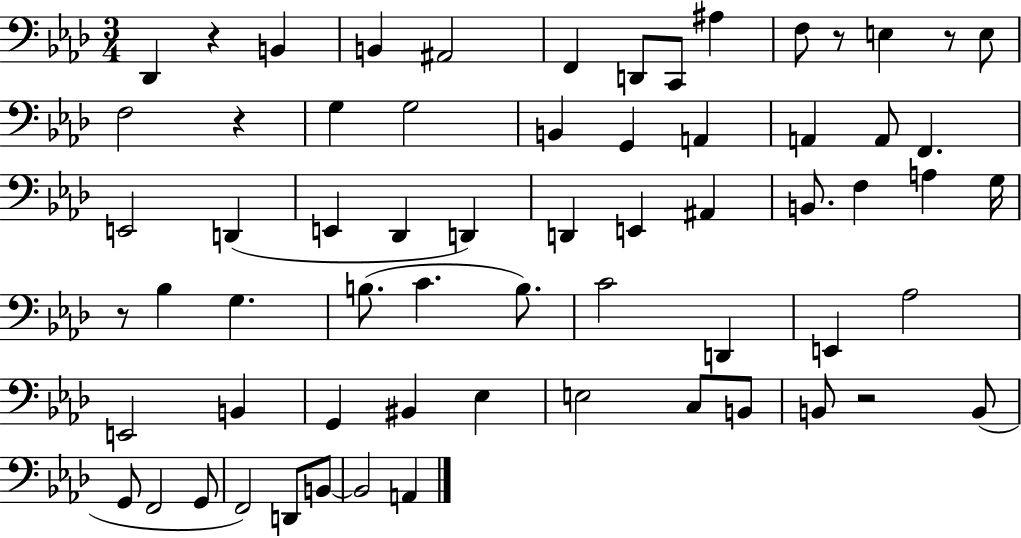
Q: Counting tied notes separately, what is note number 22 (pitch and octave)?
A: D2